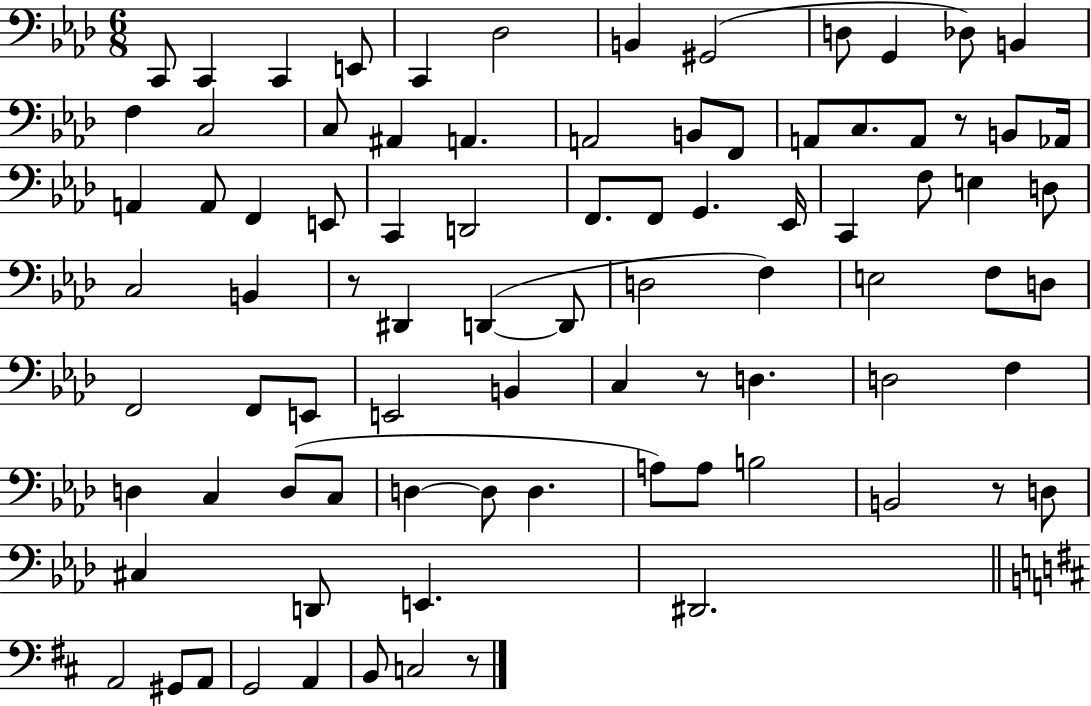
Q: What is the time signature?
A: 6/8